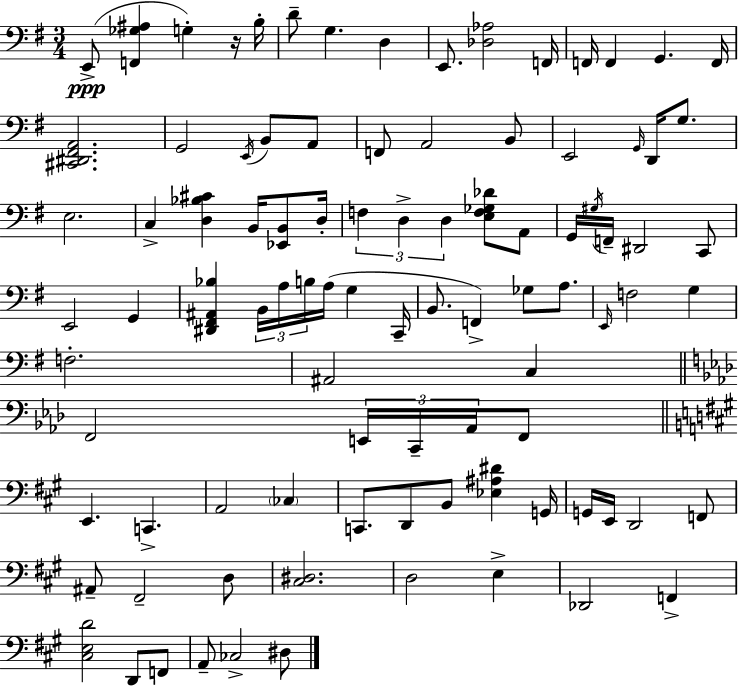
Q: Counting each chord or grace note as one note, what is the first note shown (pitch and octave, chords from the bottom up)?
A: E2